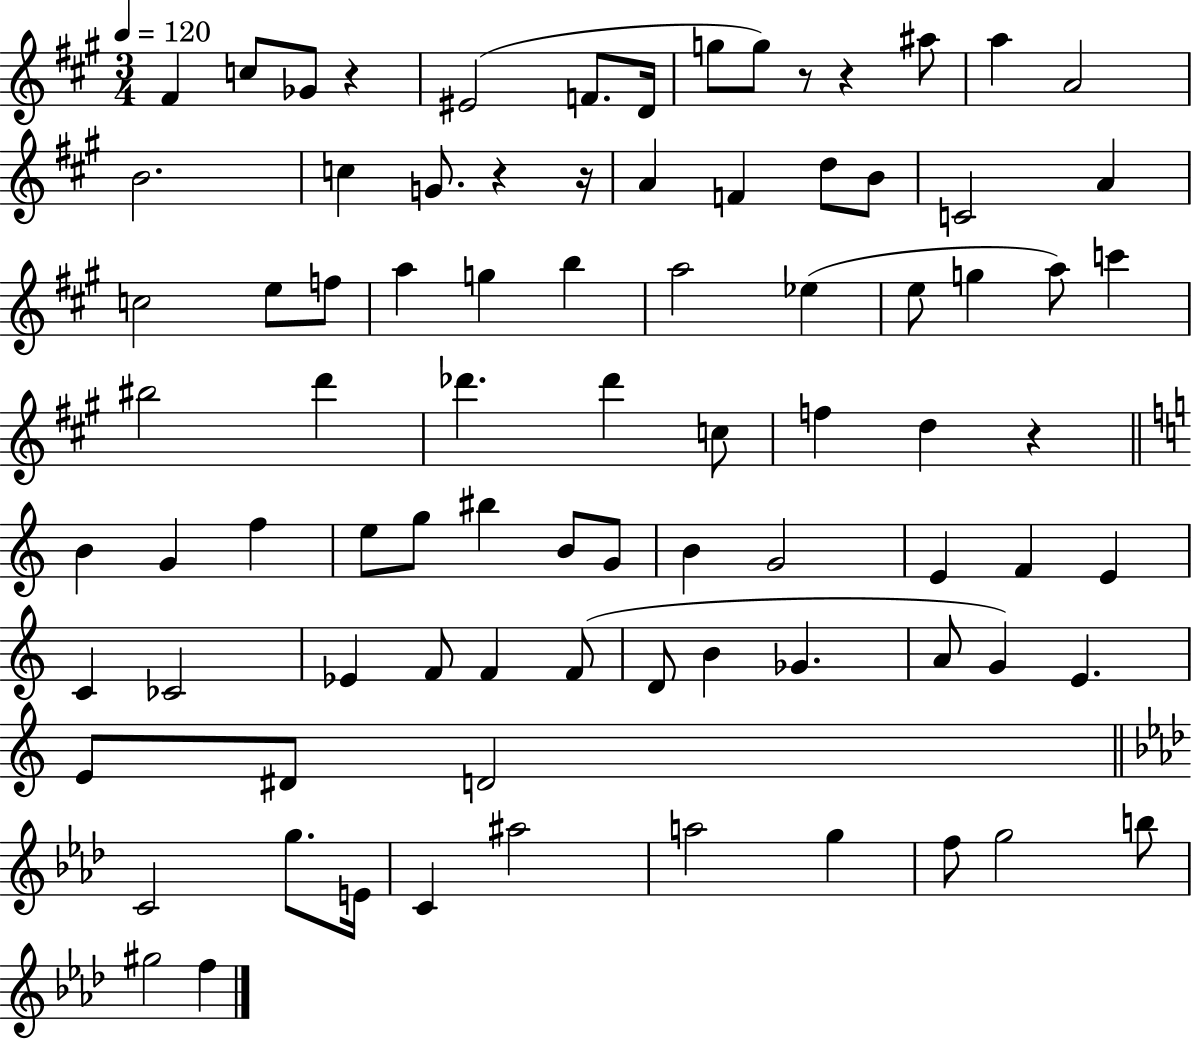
F#4/q C5/e Gb4/e R/q E#4/h F4/e. D4/s G5/e G5/e R/e R/q A#5/e A5/q A4/h B4/h. C5/q G4/e. R/q R/s A4/q F4/q D5/e B4/e C4/h A4/q C5/h E5/e F5/e A5/q G5/q B5/q A5/h Eb5/q E5/e G5/q A5/e C6/q B#5/h D6/q Db6/q. Db6/q C5/e F5/q D5/q R/q B4/q G4/q F5/q E5/e G5/e B#5/q B4/e G4/e B4/q G4/h E4/q F4/q E4/q C4/q Cb4/h Eb4/q F4/e F4/q F4/e D4/e B4/q Gb4/q. A4/e G4/q E4/q. E4/e D#4/e D4/h C4/h G5/e. E4/s C4/q A#5/h A5/h G5/q F5/e G5/h B5/e G#5/h F5/q